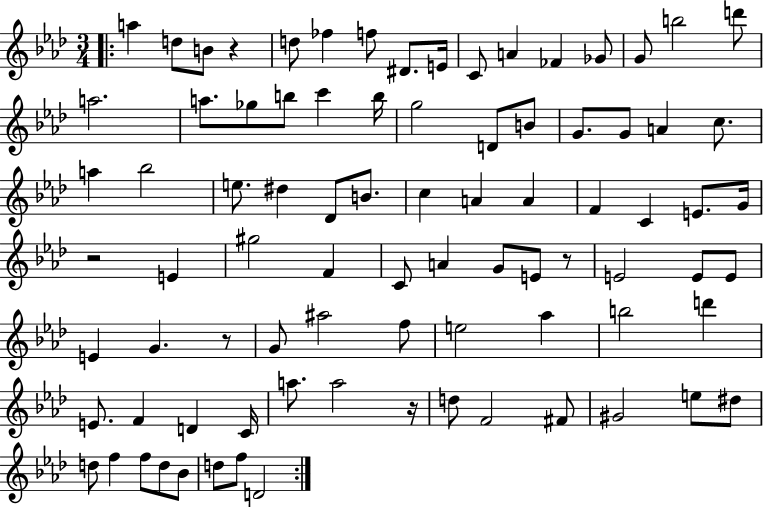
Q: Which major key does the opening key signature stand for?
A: Ab major